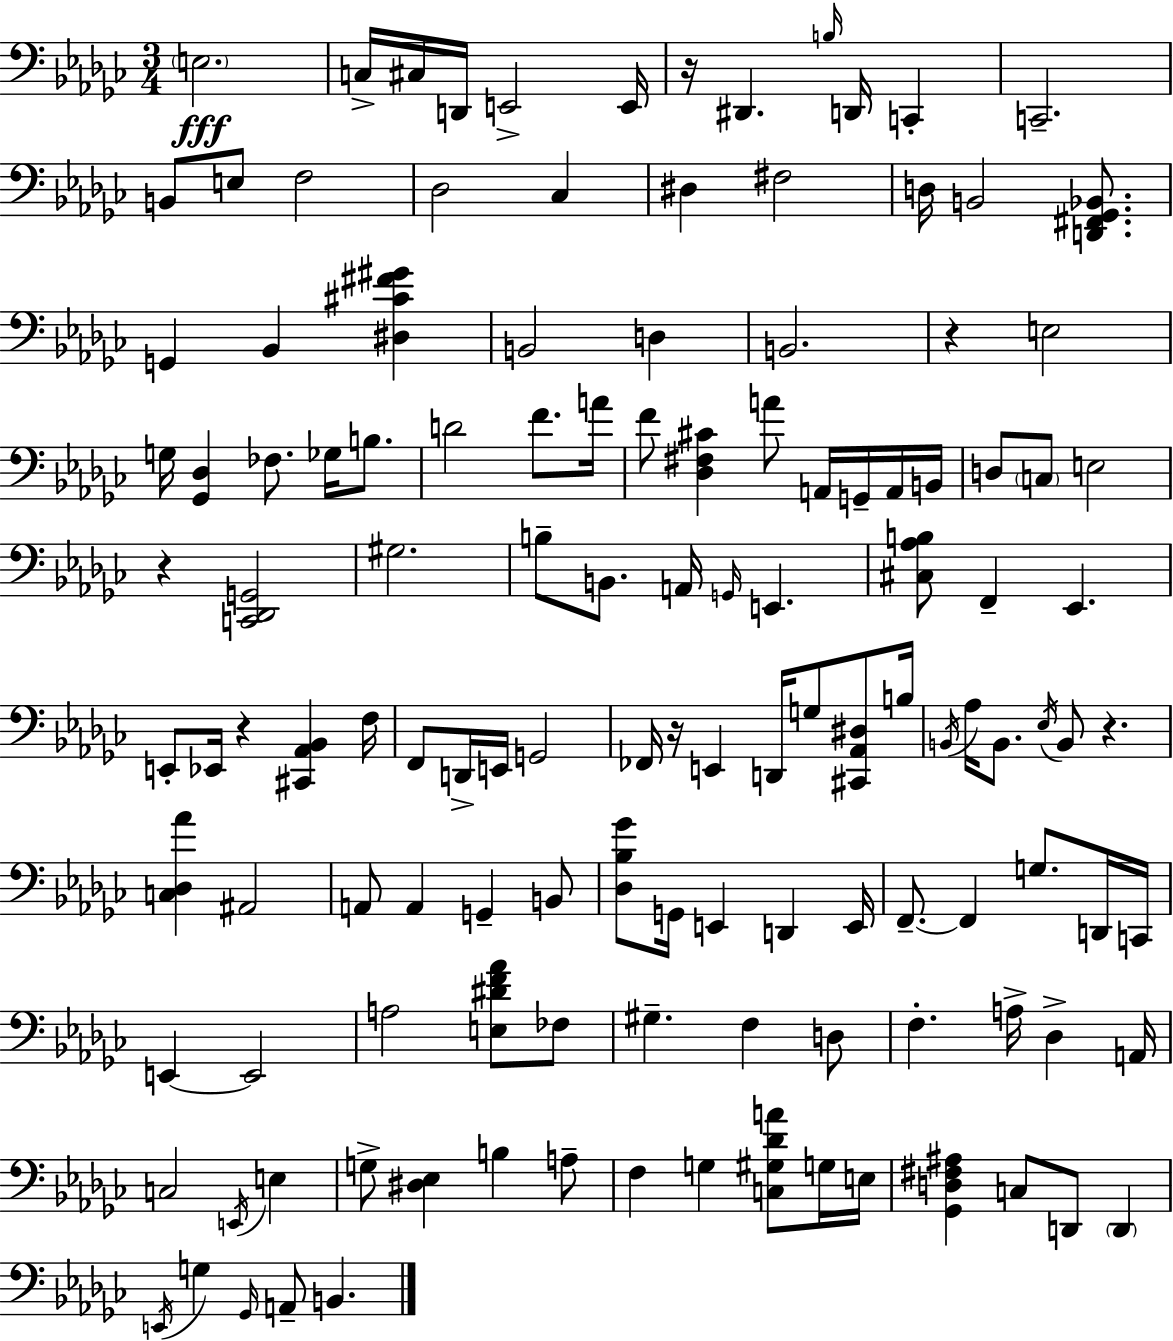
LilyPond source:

{
  \clef bass
  \numericTimeSignature
  \time 3/4
  \key ees \minor
  \parenthesize e2.\fff | c16-> cis16 d,16 e,2-> e,16 | r16 dis,4. \grace { b16 } d,16 c,4-. | c,2.-- | \break b,8 e8 f2 | des2 ces4 | dis4 fis2 | d16 b,2 <d, fis, ges, bes,>8. | \break g,4 bes,4 <dis cis' fis' gis'>4 | b,2 d4 | b,2. | r4 e2 | \break g16 <ges, des>4 fes8. ges16 b8. | d'2 f'8. a'16 | f'8 <des fis cis'>4 a'8 a,16 g,16-- a,16 b,16 | d8 \parenthesize c8 e2 | \break r4 <c, des, g,>2 | gis2. | b8-- b,8. a,16 \grace { g,16 } e,4. | <cis aes b>8 f,4-- ees,4. | \break e,8-. ees,16 r4 <cis, aes, bes,>4 f16 | f,8 d,16-> e,16 g,2 | fes,16 r16 e,4 d,16 g8 <cis, aes, dis>8 b16 | \acciaccatura { b,16 } aes16 b,8. \acciaccatura { ees16 } b,8 r4. | \break <c des aes'>4 ais,2 | a,8 a,4 g,4-- b,8 | <des bes ges'>8 g,16 e,4 d,4 e,16 | f,8.--~ f,4 g8. d,16 c,16 | \break e,4~ e,2 | a2 <e dis' f' aes'>8 fes8 | gis4.-- f4 d8 | f4.-. a16-> des4-> a,16 | \break c2 \acciaccatura { e,16 } e4 | g8-> <dis ees>4 b4 a8-- | f4 g4 <c gis des' a'>8 g16 e16 | <ges, d fis ais>4 c8 d,8 \parenthesize d,4 | \break \acciaccatura { e,16 } g4 \grace { ges,16 } a,8-- b,4. | \bar "|."
}